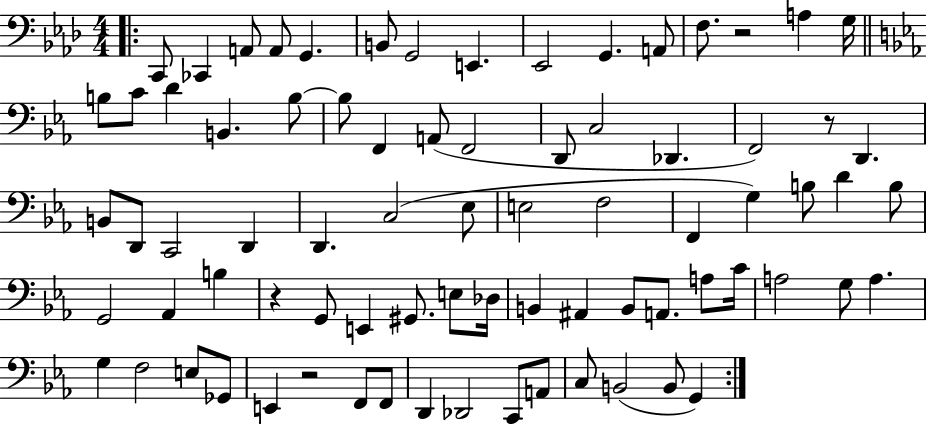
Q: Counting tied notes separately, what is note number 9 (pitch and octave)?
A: Eb2